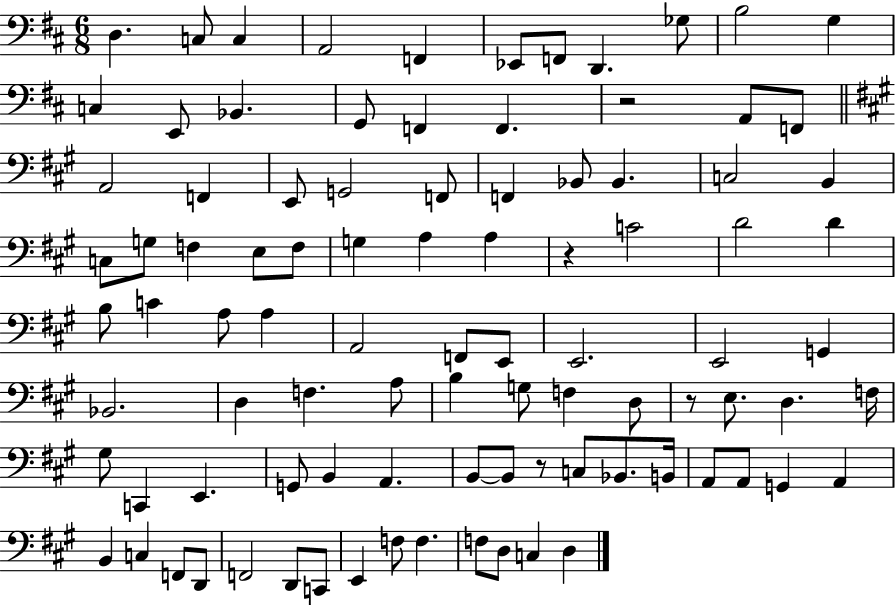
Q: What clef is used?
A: bass